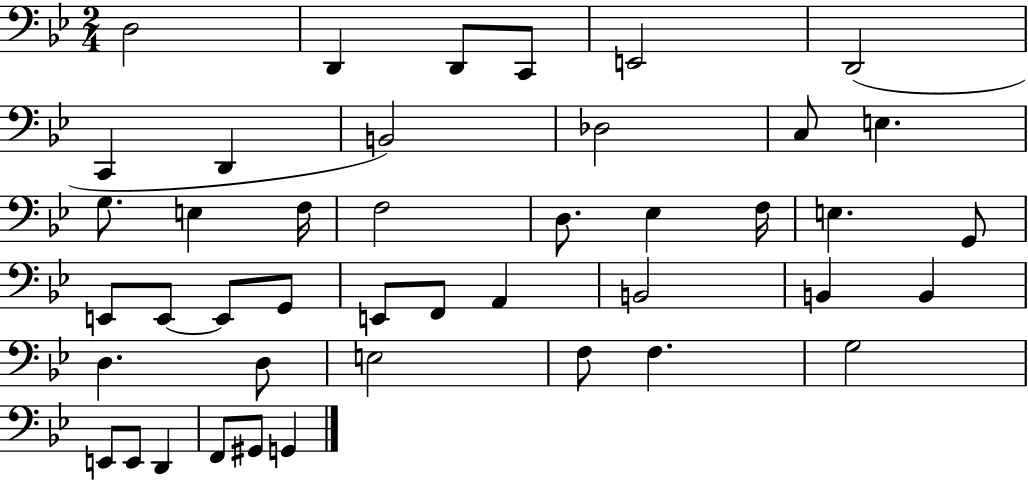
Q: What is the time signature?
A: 2/4